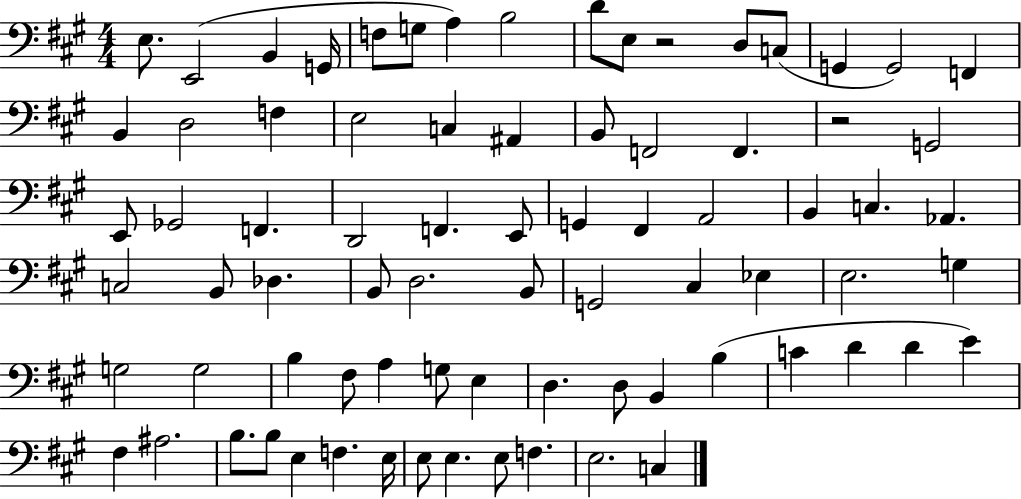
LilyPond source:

{
  \clef bass
  \numericTimeSignature
  \time 4/4
  \key a \major
  e8. e,2( b,4 g,16 | f8 g8 a4) b2 | d'8 e8 r2 d8 c8( | g,4 g,2) f,4 | \break b,4 d2 f4 | e2 c4 ais,4 | b,8 f,2 f,4. | r2 g,2 | \break e,8 ges,2 f,4. | d,2 f,4. e,8 | g,4 fis,4 a,2 | b,4 c4. aes,4. | \break c2 b,8 des4. | b,8 d2. b,8 | g,2 cis4 ees4 | e2. g4 | \break g2 g2 | b4 fis8 a4 g8 e4 | d4. d8 b,4 b4( | c'4 d'4 d'4 e'4) | \break fis4 ais2. | b8. b8 e4 f4. e16 | e8 e4. e8 f4. | e2. c4 | \break \bar "|."
}